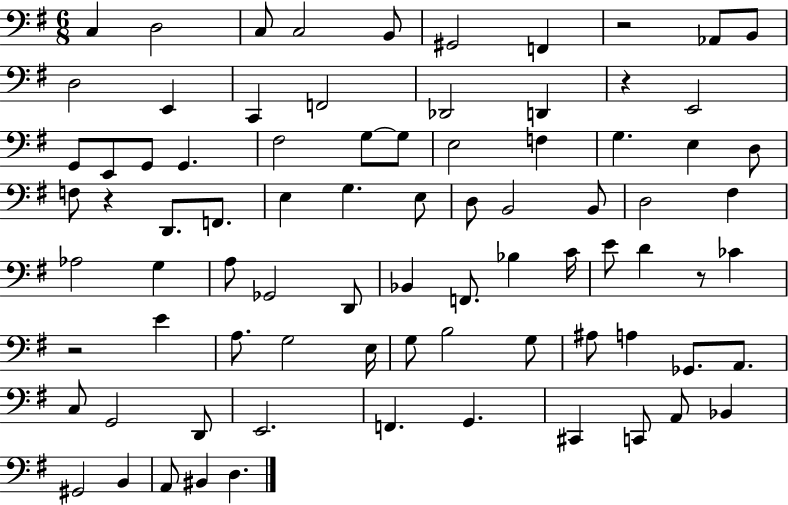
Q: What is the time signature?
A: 6/8